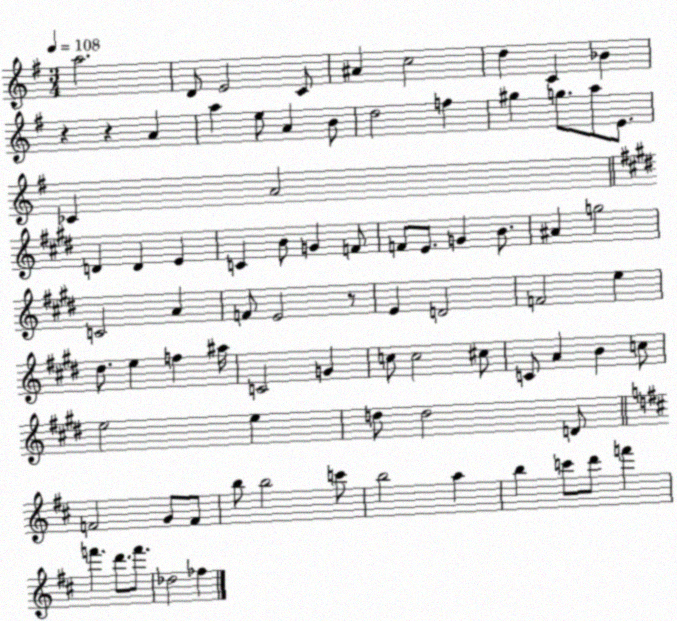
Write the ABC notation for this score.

X:1
T:
M:3/4
L:1/8
Q:1/4=108
K:G
a6 | D E4 C | ^A2 c4 | d2 C2 _B2 |
z2 z2 A2 | a2 e A2 B | d4 =f2 | ^g2 =g3/2 a E3/2 |
_C2 A4 ||
K:E
=D2 =D2 E2 | =C2 B =G2 =F | =F E3/2 =G2 B3/2 | ^A2 =g4 |
=C4 A2 | =F E4 z | E2 =D4 | =F4 e2 |
d3/2 e2 =f2 ^a/2 | =C4 =G2 | =c =c4 ^c | =C A2 B2 =c |
e4 e2 | =d =d4 =D ||
K:D
=F4 G =F | b b4 =c' | b4 a2 | b2 =c' d' =f'2 |
=f'3 d'3/2 =f'3/2 | _d4 _f2 |]